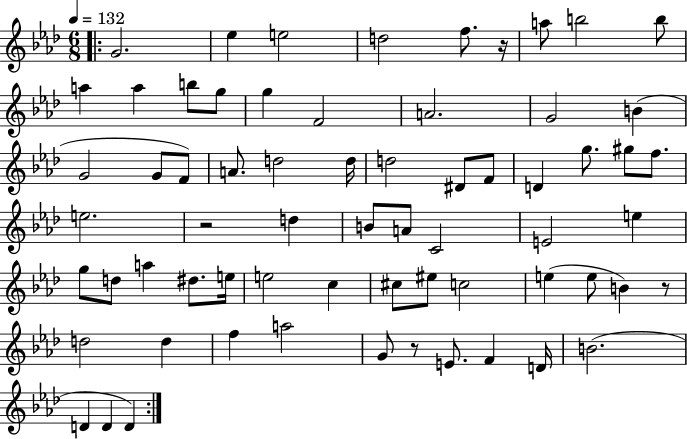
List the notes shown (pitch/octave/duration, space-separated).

G4/h. Eb5/q E5/h D5/h F5/e. R/s A5/e B5/h B5/e A5/q A5/q B5/e G5/e G5/q F4/h A4/h. G4/h B4/q G4/h G4/e F4/e A4/e. D5/h D5/s D5/h D#4/e F4/e D4/q G5/e. G#5/e F5/e. E5/h. R/h D5/q B4/e A4/e C4/h E4/h E5/q G5/e D5/e A5/q D#5/e. E5/s E5/h C5/q C#5/e E#5/e C5/h E5/q E5/e B4/q R/e D5/h D5/q F5/q A5/h G4/e R/e E4/e. F4/q D4/s B4/h. D4/q D4/q D4/q